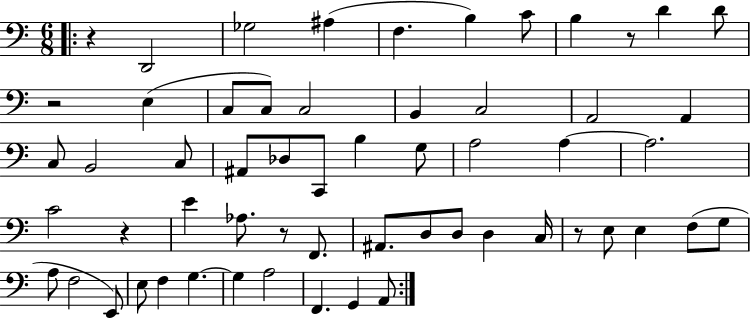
R/q D2/h Gb3/h A#3/q F3/q. B3/q C4/e B3/q R/e D4/q D4/e R/h E3/q C3/e C3/e C3/h B2/q C3/h A2/h A2/q C3/e B2/h C3/e A#2/e Db3/e C2/e B3/q G3/e A3/h A3/q A3/h. C4/h R/q E4/q Ab3/e. R/e F2/e. A#2/e. D3/e D3/e D3/q C3/s R/e E3/e E3/q F3/e G3/e A3/e F3/h E2/e E3/e F3/q G3/q. G3/q A3/h F2/q. G2/q A2/e